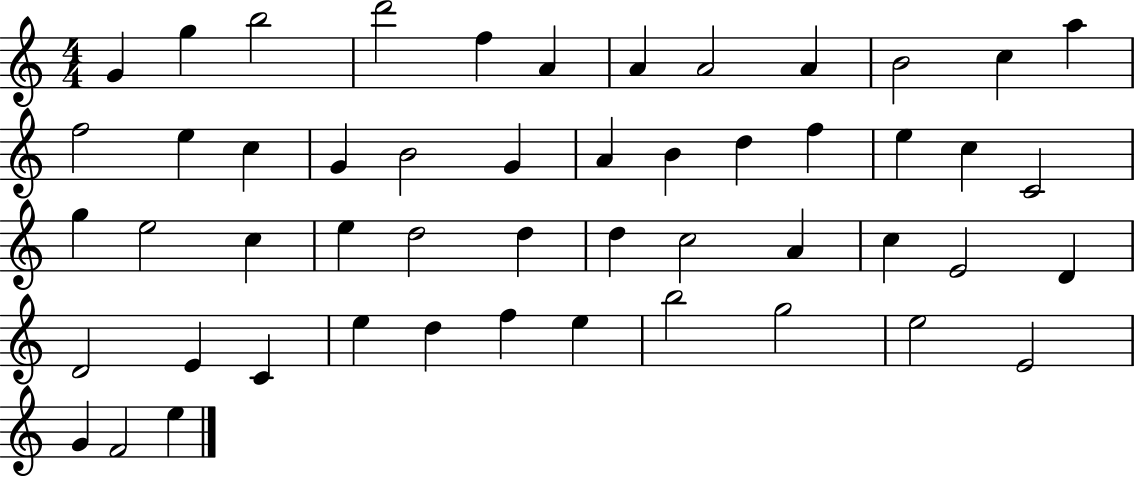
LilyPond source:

{
  \clef treble
  \numericTimeSignature
  \time 4/4
  \key c \major
  g'4 g''4 b''2 | d'''2 f''4 a'4 | a'4 a'2 a'4 | b'2 c''4 a''4 | \break f''2 e''4 c''4 | g'4 b'2 g'4 | a'4 b'4 d''4 f''4 | e''4 c''4 c'2 | \break g''4 e''2 c''4 | e''4 d''2 d''4 | d''4 c''2 a'4 | c''4 e'2 d'4 | \break d'2 e'4 c'4 | e''4 d''4 f''4 e''4 | b''2 g''2 | e''2 e'2 | \break g'4 f'2 e''4 | \bar "|."
}